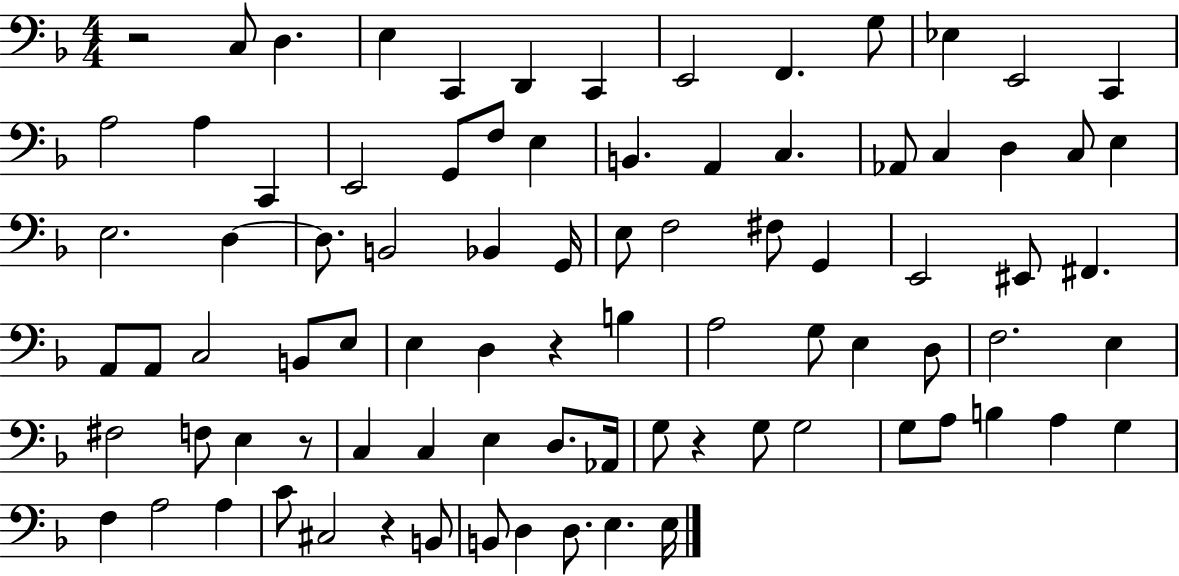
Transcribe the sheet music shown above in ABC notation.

X:1
T:
M:4/4
L:1/8
K:F clef=bass
z4 C, D,3 | E,2 C,,2 D,,2 C,,2 | E,,4 F,,3 G, | _E,2 =E,,4 C,,2 |
A,4 A,2 C,,2 | E,,4 G,, F, E,2 | =B,,3 A,,2 C,3 | _A,, C,2 D,2 C, E,2 |
E,6 D,2- | D,3/2 =B,,4 _B,,2 G,,/2 | E, F,4 ^F, G,,2 | E,,4 ^E,, ^F,,3 |
A,, A,, C,4 =B,, E, | E,2 D,2 z2 =B,2 | A,4 G, E,2 D, | F,6 E,2 |
^F,4 =F, E,2 z | C,2 C,2 E,2 D,3/2 _A,,/2 | G, z2 G, G,4 | G, A, =B,2 A,2 G,2 |
F,2 A,4 A,2 | C ^C,4 z2 =B,, | =B,, D,2 D,3/2 E,3 E,/2 |]